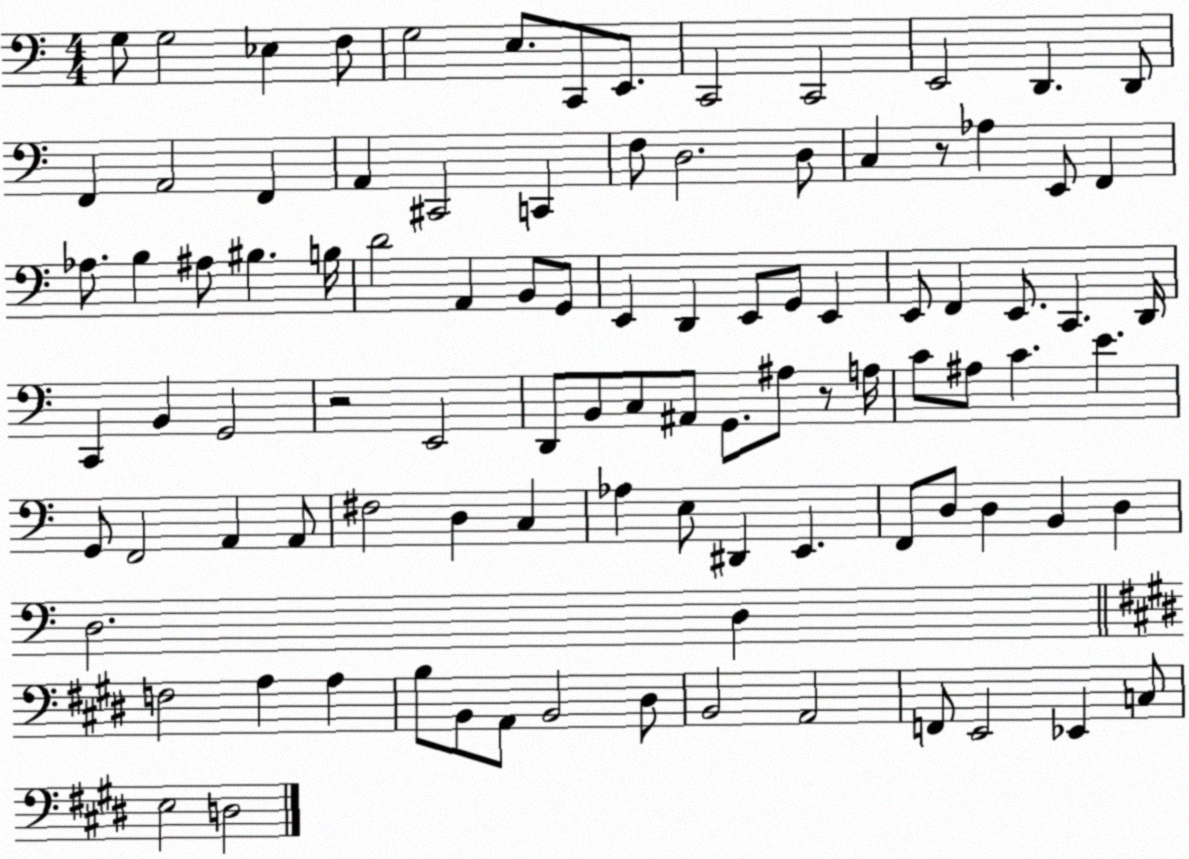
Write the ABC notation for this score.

X:1
T:
M:4/4
L:1/8
K:C clef=bass
G, G,4 _E,2 F, | G,4 E,3/2 C,, E,,3/2 | C,,4 C,,4 | E,,4 D,,3 D,, |
F,,2 A,,4 F,,2 | A,,2 ^C,,4 =C,,2 | F, D,6 D, | C,2 z _A,2 E,, F,,2 |
_A,3/2 B,2 ^A, ^B,3 =B,/2 | D4 A,,2 B,, G,, | E,,2 D,,2 E,, G,, E,,2 | E,, F,,2 E,,3/2 C,,3 D,,/2 |
C,,2 B,,2 G,,4 | z4 E,,4 | D,, B,, C, ^A,, G,,3/2 ^A, z =A,/2 | C ^A, C3 E3 |
G,, F,,4 A,,2 A,, | ^F,4 D,2 C,2 | _A,2 E, ^D,,2 E,,3 | F,, D, D,2 B,,2 D,2 |
D,6 D,2 ||
K:E clef=bass
=F,4 A,2 A,2 | B, B,, A,, B,,4 D, | B,,4 A,,4 | =F,, E,,4 _E,,2 =C, |
E,4 =D,4 |]